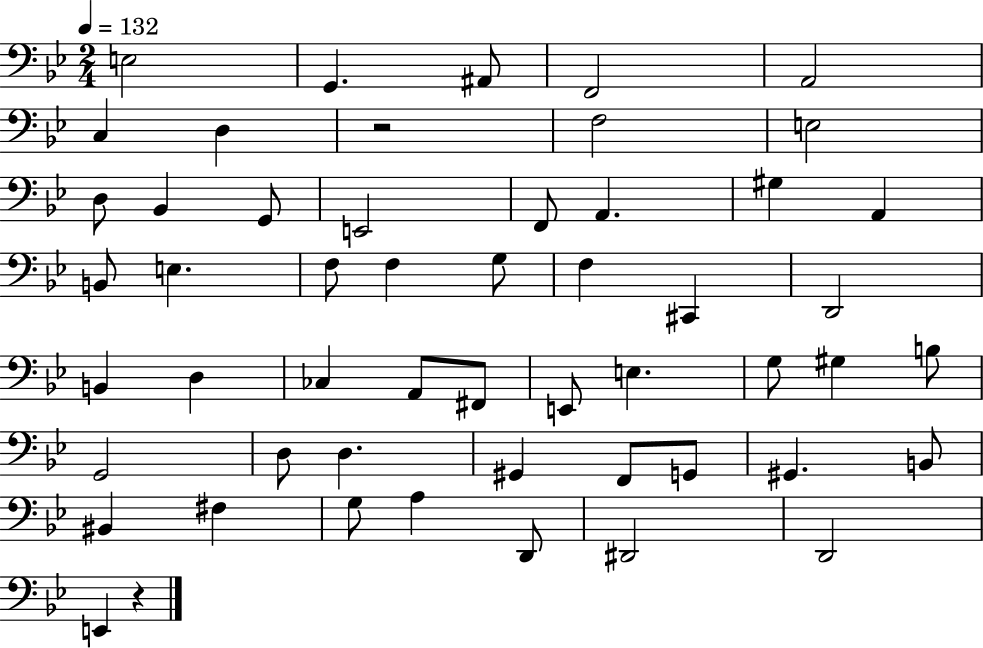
E3/h G2/q. A#2/e F2/h A2/h C3/q D3/q R/h F3/h E3/h D3/e Bb2/q G2/e E2/h F2/e A2/q. G#3/q A2/q B2/e E3/q. F3/e F3/q G3/e F3/q C#2/q D2/h B2/q D3/q Cb3/q A2/e F#2/e E2/e E3/q. G3/e G#3/q B3/e G2/h D3/e D3/q. G#2/q F2/e G2/e G#2/q. B2/e B#2/q F#3/q G3/e A3/q D2/e D#2/h D2/h E2/q R/q